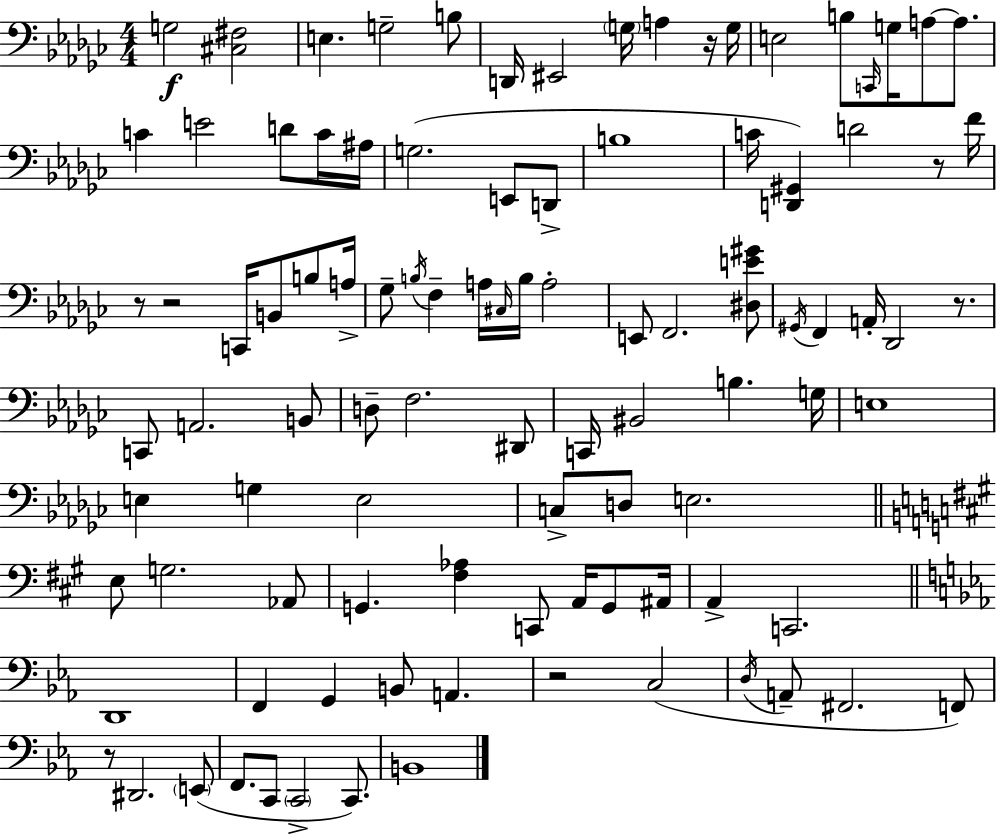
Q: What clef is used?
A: bass